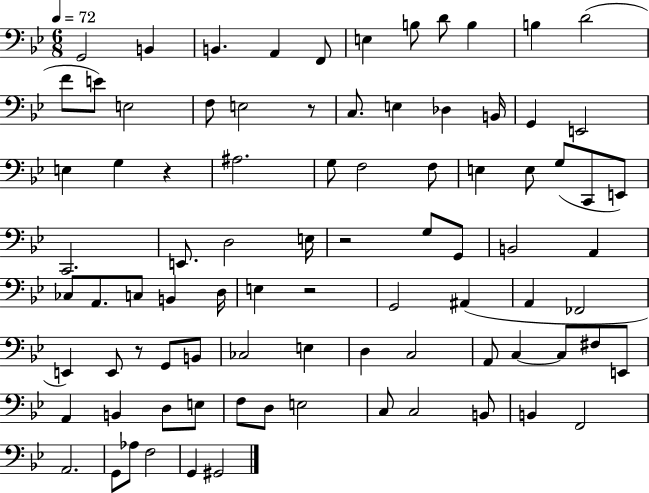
G2/h B2/q B2/q. A2/q F2/e E3/q B3/e D4/e B3/q B3/q D4/h F4/e E4/e E3/h F3/e E3/h R/e C3/e. E3/q Db3/q B2/s G2/q E2/h E3/q G3/q R/q A#3/h. G3/e F3/h F3/e E3/q E3/e G3/e C2/e E2/e C2/h. E2/e. D3/h E3/s R/h G3/e G2/e B2/h A2/q Cb3/e A2/e. C3/e B2/q D3/s E3/q R/h G2/h A#2/q A2/q Fb2/h E2/q E2/e R/e G2/e B2/e Cb3/h E3/q D3/q C3/h A2/e C3/q C3/e F#3/e E2/e A2/q B2/q D3/e E3/e F3/e D3/e E3/h C3/e C3/h B2/e B2/q F2/h A2/h. G2/e Ab3/e F3/h G2/q G#2/h